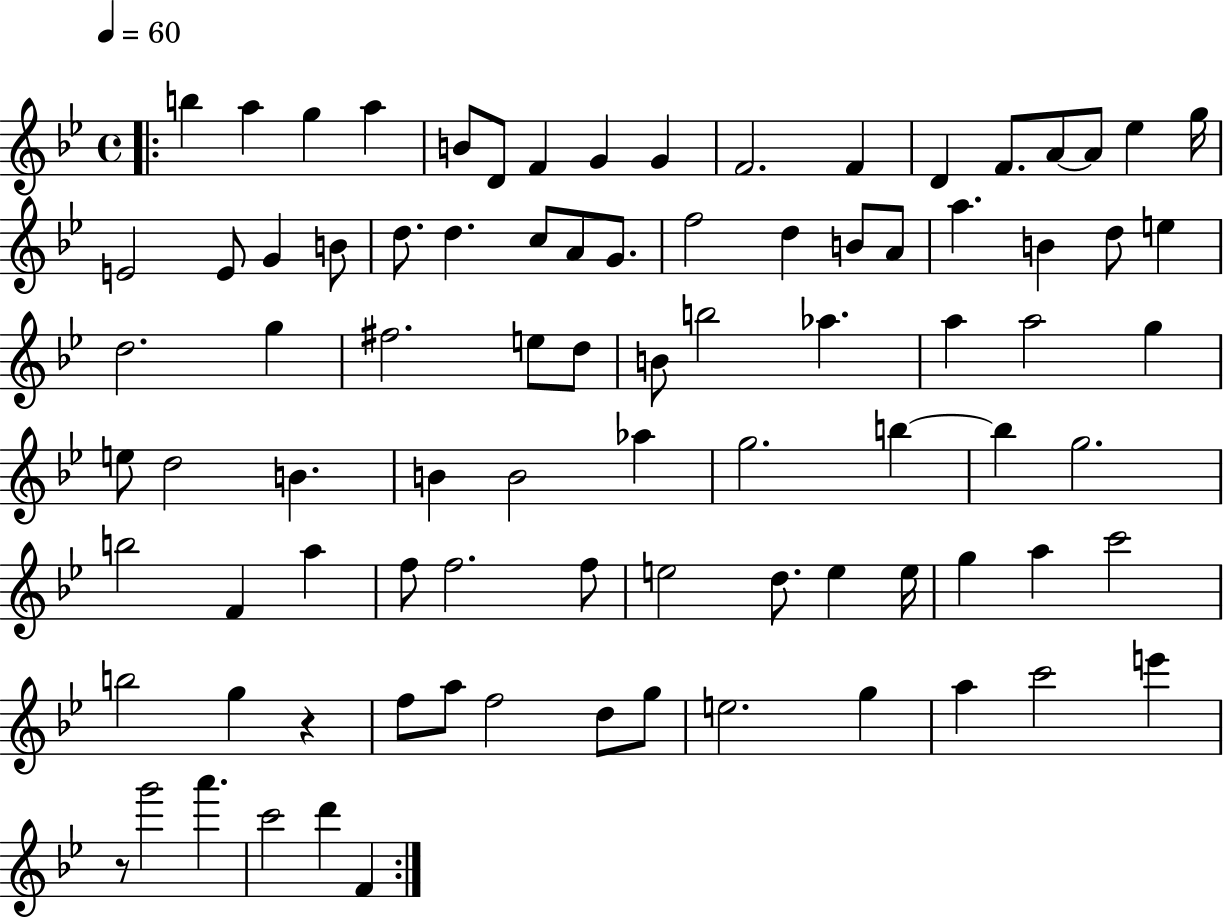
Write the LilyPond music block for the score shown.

{
  \clef treble
  \time 4/4
  \defaultTimeSignature
  \key bes \major
  \tempo 4 = 60
  \repeat volta 2 { \bar ".|:" b''4 a''4 g''4 a''4 | b'8 d'8 f'4 g'4 g'4 | f'2. f'4 | d'4 f'8. a'8~ a'8 ees''4 g''16 | \break e'2 e'8 g'4 b'8 | d''8. d''4. c''8 a'8 g'8. | f''2 d''4 b'8 a'8 | a''4. b'4 d''8 e''4 | \break d''2. g''4 | fis''2. e''8 d''8 | b'8 b''2 aes''4. | a''4 a''2 g''4 | \break e''8 d''2 b'4. | b'4 b'2 aes''4 | g''2. b''4~ | b''4 g''2. | \break b''2 f'4 a''4 | f''8 f''2. f''8 | e''2 d''8. e''4 e''16 | g''4 a''4 c'''2 | \break b''2 g''4 r4 | f''8 a''8 f''2 d''8 g''8 | e''2. g''4 | a''4 c'''2 e'''4 | \break r8 g'''2 a'''4. | c'''2 d'''4 f'4 | }
}